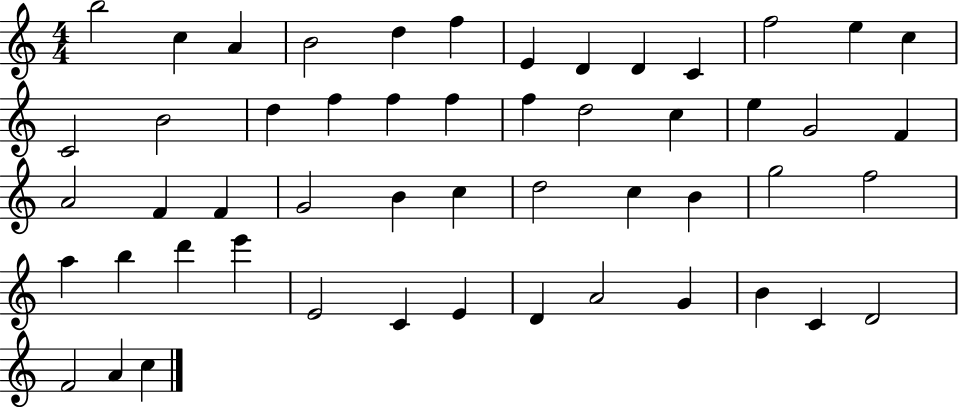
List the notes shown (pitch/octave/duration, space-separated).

B5/h C5/q A4/q B4/h D5/q F5/q E4/q D4/q D4/q C4/q F5/h E5/q C5/q C4/h B4/h D5/q F5/q F5/q F5/q F5/q D5/h C5/q E5/q G4/h F4/q A4/h F4/q F4/q G4/h B4/q C5/q D5/h C5/q B4/q G5/h F5/h A5/q B5/q D6/q E6/q E4/h C4/q E4/q D4/q A4/h G4/q B4/q C4/q D4/h F4/h A4/q C5/q